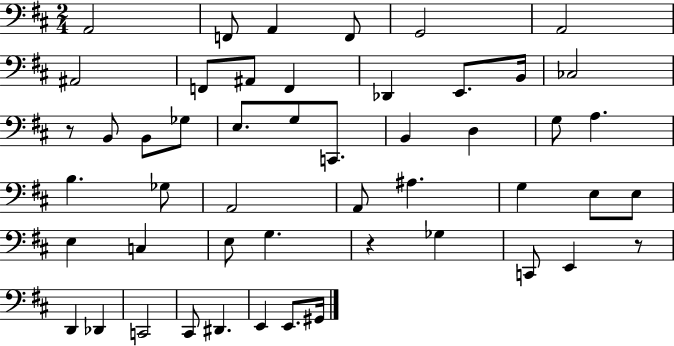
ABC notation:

X:1
T:
M:2/4
L:1/8
K:D clef=bass
A,,4 | =F,, A,,2 =F,, | G,,4 | A,,4 |
^A,,4 | =F,, ^A,, =F,,2 | _D,,2 E,,3/2 B,,/2 | _C,4 |
z B,, B,, _G, | E,3/2 G, =C,,3/2 | B,,2 D,2 | G, A,3 |
B,3 _G, | A,,4 | A,, ^A,3 | G,2 E, E, |
E,2 =C,2 | E, G,3 | z2 _G,2 | =C,, E,,2 z |
D,,2 _D,,2 | =C,,4 | C,, ^D,,3 | E,,2 E,,3/2 ^G,,/2 |]